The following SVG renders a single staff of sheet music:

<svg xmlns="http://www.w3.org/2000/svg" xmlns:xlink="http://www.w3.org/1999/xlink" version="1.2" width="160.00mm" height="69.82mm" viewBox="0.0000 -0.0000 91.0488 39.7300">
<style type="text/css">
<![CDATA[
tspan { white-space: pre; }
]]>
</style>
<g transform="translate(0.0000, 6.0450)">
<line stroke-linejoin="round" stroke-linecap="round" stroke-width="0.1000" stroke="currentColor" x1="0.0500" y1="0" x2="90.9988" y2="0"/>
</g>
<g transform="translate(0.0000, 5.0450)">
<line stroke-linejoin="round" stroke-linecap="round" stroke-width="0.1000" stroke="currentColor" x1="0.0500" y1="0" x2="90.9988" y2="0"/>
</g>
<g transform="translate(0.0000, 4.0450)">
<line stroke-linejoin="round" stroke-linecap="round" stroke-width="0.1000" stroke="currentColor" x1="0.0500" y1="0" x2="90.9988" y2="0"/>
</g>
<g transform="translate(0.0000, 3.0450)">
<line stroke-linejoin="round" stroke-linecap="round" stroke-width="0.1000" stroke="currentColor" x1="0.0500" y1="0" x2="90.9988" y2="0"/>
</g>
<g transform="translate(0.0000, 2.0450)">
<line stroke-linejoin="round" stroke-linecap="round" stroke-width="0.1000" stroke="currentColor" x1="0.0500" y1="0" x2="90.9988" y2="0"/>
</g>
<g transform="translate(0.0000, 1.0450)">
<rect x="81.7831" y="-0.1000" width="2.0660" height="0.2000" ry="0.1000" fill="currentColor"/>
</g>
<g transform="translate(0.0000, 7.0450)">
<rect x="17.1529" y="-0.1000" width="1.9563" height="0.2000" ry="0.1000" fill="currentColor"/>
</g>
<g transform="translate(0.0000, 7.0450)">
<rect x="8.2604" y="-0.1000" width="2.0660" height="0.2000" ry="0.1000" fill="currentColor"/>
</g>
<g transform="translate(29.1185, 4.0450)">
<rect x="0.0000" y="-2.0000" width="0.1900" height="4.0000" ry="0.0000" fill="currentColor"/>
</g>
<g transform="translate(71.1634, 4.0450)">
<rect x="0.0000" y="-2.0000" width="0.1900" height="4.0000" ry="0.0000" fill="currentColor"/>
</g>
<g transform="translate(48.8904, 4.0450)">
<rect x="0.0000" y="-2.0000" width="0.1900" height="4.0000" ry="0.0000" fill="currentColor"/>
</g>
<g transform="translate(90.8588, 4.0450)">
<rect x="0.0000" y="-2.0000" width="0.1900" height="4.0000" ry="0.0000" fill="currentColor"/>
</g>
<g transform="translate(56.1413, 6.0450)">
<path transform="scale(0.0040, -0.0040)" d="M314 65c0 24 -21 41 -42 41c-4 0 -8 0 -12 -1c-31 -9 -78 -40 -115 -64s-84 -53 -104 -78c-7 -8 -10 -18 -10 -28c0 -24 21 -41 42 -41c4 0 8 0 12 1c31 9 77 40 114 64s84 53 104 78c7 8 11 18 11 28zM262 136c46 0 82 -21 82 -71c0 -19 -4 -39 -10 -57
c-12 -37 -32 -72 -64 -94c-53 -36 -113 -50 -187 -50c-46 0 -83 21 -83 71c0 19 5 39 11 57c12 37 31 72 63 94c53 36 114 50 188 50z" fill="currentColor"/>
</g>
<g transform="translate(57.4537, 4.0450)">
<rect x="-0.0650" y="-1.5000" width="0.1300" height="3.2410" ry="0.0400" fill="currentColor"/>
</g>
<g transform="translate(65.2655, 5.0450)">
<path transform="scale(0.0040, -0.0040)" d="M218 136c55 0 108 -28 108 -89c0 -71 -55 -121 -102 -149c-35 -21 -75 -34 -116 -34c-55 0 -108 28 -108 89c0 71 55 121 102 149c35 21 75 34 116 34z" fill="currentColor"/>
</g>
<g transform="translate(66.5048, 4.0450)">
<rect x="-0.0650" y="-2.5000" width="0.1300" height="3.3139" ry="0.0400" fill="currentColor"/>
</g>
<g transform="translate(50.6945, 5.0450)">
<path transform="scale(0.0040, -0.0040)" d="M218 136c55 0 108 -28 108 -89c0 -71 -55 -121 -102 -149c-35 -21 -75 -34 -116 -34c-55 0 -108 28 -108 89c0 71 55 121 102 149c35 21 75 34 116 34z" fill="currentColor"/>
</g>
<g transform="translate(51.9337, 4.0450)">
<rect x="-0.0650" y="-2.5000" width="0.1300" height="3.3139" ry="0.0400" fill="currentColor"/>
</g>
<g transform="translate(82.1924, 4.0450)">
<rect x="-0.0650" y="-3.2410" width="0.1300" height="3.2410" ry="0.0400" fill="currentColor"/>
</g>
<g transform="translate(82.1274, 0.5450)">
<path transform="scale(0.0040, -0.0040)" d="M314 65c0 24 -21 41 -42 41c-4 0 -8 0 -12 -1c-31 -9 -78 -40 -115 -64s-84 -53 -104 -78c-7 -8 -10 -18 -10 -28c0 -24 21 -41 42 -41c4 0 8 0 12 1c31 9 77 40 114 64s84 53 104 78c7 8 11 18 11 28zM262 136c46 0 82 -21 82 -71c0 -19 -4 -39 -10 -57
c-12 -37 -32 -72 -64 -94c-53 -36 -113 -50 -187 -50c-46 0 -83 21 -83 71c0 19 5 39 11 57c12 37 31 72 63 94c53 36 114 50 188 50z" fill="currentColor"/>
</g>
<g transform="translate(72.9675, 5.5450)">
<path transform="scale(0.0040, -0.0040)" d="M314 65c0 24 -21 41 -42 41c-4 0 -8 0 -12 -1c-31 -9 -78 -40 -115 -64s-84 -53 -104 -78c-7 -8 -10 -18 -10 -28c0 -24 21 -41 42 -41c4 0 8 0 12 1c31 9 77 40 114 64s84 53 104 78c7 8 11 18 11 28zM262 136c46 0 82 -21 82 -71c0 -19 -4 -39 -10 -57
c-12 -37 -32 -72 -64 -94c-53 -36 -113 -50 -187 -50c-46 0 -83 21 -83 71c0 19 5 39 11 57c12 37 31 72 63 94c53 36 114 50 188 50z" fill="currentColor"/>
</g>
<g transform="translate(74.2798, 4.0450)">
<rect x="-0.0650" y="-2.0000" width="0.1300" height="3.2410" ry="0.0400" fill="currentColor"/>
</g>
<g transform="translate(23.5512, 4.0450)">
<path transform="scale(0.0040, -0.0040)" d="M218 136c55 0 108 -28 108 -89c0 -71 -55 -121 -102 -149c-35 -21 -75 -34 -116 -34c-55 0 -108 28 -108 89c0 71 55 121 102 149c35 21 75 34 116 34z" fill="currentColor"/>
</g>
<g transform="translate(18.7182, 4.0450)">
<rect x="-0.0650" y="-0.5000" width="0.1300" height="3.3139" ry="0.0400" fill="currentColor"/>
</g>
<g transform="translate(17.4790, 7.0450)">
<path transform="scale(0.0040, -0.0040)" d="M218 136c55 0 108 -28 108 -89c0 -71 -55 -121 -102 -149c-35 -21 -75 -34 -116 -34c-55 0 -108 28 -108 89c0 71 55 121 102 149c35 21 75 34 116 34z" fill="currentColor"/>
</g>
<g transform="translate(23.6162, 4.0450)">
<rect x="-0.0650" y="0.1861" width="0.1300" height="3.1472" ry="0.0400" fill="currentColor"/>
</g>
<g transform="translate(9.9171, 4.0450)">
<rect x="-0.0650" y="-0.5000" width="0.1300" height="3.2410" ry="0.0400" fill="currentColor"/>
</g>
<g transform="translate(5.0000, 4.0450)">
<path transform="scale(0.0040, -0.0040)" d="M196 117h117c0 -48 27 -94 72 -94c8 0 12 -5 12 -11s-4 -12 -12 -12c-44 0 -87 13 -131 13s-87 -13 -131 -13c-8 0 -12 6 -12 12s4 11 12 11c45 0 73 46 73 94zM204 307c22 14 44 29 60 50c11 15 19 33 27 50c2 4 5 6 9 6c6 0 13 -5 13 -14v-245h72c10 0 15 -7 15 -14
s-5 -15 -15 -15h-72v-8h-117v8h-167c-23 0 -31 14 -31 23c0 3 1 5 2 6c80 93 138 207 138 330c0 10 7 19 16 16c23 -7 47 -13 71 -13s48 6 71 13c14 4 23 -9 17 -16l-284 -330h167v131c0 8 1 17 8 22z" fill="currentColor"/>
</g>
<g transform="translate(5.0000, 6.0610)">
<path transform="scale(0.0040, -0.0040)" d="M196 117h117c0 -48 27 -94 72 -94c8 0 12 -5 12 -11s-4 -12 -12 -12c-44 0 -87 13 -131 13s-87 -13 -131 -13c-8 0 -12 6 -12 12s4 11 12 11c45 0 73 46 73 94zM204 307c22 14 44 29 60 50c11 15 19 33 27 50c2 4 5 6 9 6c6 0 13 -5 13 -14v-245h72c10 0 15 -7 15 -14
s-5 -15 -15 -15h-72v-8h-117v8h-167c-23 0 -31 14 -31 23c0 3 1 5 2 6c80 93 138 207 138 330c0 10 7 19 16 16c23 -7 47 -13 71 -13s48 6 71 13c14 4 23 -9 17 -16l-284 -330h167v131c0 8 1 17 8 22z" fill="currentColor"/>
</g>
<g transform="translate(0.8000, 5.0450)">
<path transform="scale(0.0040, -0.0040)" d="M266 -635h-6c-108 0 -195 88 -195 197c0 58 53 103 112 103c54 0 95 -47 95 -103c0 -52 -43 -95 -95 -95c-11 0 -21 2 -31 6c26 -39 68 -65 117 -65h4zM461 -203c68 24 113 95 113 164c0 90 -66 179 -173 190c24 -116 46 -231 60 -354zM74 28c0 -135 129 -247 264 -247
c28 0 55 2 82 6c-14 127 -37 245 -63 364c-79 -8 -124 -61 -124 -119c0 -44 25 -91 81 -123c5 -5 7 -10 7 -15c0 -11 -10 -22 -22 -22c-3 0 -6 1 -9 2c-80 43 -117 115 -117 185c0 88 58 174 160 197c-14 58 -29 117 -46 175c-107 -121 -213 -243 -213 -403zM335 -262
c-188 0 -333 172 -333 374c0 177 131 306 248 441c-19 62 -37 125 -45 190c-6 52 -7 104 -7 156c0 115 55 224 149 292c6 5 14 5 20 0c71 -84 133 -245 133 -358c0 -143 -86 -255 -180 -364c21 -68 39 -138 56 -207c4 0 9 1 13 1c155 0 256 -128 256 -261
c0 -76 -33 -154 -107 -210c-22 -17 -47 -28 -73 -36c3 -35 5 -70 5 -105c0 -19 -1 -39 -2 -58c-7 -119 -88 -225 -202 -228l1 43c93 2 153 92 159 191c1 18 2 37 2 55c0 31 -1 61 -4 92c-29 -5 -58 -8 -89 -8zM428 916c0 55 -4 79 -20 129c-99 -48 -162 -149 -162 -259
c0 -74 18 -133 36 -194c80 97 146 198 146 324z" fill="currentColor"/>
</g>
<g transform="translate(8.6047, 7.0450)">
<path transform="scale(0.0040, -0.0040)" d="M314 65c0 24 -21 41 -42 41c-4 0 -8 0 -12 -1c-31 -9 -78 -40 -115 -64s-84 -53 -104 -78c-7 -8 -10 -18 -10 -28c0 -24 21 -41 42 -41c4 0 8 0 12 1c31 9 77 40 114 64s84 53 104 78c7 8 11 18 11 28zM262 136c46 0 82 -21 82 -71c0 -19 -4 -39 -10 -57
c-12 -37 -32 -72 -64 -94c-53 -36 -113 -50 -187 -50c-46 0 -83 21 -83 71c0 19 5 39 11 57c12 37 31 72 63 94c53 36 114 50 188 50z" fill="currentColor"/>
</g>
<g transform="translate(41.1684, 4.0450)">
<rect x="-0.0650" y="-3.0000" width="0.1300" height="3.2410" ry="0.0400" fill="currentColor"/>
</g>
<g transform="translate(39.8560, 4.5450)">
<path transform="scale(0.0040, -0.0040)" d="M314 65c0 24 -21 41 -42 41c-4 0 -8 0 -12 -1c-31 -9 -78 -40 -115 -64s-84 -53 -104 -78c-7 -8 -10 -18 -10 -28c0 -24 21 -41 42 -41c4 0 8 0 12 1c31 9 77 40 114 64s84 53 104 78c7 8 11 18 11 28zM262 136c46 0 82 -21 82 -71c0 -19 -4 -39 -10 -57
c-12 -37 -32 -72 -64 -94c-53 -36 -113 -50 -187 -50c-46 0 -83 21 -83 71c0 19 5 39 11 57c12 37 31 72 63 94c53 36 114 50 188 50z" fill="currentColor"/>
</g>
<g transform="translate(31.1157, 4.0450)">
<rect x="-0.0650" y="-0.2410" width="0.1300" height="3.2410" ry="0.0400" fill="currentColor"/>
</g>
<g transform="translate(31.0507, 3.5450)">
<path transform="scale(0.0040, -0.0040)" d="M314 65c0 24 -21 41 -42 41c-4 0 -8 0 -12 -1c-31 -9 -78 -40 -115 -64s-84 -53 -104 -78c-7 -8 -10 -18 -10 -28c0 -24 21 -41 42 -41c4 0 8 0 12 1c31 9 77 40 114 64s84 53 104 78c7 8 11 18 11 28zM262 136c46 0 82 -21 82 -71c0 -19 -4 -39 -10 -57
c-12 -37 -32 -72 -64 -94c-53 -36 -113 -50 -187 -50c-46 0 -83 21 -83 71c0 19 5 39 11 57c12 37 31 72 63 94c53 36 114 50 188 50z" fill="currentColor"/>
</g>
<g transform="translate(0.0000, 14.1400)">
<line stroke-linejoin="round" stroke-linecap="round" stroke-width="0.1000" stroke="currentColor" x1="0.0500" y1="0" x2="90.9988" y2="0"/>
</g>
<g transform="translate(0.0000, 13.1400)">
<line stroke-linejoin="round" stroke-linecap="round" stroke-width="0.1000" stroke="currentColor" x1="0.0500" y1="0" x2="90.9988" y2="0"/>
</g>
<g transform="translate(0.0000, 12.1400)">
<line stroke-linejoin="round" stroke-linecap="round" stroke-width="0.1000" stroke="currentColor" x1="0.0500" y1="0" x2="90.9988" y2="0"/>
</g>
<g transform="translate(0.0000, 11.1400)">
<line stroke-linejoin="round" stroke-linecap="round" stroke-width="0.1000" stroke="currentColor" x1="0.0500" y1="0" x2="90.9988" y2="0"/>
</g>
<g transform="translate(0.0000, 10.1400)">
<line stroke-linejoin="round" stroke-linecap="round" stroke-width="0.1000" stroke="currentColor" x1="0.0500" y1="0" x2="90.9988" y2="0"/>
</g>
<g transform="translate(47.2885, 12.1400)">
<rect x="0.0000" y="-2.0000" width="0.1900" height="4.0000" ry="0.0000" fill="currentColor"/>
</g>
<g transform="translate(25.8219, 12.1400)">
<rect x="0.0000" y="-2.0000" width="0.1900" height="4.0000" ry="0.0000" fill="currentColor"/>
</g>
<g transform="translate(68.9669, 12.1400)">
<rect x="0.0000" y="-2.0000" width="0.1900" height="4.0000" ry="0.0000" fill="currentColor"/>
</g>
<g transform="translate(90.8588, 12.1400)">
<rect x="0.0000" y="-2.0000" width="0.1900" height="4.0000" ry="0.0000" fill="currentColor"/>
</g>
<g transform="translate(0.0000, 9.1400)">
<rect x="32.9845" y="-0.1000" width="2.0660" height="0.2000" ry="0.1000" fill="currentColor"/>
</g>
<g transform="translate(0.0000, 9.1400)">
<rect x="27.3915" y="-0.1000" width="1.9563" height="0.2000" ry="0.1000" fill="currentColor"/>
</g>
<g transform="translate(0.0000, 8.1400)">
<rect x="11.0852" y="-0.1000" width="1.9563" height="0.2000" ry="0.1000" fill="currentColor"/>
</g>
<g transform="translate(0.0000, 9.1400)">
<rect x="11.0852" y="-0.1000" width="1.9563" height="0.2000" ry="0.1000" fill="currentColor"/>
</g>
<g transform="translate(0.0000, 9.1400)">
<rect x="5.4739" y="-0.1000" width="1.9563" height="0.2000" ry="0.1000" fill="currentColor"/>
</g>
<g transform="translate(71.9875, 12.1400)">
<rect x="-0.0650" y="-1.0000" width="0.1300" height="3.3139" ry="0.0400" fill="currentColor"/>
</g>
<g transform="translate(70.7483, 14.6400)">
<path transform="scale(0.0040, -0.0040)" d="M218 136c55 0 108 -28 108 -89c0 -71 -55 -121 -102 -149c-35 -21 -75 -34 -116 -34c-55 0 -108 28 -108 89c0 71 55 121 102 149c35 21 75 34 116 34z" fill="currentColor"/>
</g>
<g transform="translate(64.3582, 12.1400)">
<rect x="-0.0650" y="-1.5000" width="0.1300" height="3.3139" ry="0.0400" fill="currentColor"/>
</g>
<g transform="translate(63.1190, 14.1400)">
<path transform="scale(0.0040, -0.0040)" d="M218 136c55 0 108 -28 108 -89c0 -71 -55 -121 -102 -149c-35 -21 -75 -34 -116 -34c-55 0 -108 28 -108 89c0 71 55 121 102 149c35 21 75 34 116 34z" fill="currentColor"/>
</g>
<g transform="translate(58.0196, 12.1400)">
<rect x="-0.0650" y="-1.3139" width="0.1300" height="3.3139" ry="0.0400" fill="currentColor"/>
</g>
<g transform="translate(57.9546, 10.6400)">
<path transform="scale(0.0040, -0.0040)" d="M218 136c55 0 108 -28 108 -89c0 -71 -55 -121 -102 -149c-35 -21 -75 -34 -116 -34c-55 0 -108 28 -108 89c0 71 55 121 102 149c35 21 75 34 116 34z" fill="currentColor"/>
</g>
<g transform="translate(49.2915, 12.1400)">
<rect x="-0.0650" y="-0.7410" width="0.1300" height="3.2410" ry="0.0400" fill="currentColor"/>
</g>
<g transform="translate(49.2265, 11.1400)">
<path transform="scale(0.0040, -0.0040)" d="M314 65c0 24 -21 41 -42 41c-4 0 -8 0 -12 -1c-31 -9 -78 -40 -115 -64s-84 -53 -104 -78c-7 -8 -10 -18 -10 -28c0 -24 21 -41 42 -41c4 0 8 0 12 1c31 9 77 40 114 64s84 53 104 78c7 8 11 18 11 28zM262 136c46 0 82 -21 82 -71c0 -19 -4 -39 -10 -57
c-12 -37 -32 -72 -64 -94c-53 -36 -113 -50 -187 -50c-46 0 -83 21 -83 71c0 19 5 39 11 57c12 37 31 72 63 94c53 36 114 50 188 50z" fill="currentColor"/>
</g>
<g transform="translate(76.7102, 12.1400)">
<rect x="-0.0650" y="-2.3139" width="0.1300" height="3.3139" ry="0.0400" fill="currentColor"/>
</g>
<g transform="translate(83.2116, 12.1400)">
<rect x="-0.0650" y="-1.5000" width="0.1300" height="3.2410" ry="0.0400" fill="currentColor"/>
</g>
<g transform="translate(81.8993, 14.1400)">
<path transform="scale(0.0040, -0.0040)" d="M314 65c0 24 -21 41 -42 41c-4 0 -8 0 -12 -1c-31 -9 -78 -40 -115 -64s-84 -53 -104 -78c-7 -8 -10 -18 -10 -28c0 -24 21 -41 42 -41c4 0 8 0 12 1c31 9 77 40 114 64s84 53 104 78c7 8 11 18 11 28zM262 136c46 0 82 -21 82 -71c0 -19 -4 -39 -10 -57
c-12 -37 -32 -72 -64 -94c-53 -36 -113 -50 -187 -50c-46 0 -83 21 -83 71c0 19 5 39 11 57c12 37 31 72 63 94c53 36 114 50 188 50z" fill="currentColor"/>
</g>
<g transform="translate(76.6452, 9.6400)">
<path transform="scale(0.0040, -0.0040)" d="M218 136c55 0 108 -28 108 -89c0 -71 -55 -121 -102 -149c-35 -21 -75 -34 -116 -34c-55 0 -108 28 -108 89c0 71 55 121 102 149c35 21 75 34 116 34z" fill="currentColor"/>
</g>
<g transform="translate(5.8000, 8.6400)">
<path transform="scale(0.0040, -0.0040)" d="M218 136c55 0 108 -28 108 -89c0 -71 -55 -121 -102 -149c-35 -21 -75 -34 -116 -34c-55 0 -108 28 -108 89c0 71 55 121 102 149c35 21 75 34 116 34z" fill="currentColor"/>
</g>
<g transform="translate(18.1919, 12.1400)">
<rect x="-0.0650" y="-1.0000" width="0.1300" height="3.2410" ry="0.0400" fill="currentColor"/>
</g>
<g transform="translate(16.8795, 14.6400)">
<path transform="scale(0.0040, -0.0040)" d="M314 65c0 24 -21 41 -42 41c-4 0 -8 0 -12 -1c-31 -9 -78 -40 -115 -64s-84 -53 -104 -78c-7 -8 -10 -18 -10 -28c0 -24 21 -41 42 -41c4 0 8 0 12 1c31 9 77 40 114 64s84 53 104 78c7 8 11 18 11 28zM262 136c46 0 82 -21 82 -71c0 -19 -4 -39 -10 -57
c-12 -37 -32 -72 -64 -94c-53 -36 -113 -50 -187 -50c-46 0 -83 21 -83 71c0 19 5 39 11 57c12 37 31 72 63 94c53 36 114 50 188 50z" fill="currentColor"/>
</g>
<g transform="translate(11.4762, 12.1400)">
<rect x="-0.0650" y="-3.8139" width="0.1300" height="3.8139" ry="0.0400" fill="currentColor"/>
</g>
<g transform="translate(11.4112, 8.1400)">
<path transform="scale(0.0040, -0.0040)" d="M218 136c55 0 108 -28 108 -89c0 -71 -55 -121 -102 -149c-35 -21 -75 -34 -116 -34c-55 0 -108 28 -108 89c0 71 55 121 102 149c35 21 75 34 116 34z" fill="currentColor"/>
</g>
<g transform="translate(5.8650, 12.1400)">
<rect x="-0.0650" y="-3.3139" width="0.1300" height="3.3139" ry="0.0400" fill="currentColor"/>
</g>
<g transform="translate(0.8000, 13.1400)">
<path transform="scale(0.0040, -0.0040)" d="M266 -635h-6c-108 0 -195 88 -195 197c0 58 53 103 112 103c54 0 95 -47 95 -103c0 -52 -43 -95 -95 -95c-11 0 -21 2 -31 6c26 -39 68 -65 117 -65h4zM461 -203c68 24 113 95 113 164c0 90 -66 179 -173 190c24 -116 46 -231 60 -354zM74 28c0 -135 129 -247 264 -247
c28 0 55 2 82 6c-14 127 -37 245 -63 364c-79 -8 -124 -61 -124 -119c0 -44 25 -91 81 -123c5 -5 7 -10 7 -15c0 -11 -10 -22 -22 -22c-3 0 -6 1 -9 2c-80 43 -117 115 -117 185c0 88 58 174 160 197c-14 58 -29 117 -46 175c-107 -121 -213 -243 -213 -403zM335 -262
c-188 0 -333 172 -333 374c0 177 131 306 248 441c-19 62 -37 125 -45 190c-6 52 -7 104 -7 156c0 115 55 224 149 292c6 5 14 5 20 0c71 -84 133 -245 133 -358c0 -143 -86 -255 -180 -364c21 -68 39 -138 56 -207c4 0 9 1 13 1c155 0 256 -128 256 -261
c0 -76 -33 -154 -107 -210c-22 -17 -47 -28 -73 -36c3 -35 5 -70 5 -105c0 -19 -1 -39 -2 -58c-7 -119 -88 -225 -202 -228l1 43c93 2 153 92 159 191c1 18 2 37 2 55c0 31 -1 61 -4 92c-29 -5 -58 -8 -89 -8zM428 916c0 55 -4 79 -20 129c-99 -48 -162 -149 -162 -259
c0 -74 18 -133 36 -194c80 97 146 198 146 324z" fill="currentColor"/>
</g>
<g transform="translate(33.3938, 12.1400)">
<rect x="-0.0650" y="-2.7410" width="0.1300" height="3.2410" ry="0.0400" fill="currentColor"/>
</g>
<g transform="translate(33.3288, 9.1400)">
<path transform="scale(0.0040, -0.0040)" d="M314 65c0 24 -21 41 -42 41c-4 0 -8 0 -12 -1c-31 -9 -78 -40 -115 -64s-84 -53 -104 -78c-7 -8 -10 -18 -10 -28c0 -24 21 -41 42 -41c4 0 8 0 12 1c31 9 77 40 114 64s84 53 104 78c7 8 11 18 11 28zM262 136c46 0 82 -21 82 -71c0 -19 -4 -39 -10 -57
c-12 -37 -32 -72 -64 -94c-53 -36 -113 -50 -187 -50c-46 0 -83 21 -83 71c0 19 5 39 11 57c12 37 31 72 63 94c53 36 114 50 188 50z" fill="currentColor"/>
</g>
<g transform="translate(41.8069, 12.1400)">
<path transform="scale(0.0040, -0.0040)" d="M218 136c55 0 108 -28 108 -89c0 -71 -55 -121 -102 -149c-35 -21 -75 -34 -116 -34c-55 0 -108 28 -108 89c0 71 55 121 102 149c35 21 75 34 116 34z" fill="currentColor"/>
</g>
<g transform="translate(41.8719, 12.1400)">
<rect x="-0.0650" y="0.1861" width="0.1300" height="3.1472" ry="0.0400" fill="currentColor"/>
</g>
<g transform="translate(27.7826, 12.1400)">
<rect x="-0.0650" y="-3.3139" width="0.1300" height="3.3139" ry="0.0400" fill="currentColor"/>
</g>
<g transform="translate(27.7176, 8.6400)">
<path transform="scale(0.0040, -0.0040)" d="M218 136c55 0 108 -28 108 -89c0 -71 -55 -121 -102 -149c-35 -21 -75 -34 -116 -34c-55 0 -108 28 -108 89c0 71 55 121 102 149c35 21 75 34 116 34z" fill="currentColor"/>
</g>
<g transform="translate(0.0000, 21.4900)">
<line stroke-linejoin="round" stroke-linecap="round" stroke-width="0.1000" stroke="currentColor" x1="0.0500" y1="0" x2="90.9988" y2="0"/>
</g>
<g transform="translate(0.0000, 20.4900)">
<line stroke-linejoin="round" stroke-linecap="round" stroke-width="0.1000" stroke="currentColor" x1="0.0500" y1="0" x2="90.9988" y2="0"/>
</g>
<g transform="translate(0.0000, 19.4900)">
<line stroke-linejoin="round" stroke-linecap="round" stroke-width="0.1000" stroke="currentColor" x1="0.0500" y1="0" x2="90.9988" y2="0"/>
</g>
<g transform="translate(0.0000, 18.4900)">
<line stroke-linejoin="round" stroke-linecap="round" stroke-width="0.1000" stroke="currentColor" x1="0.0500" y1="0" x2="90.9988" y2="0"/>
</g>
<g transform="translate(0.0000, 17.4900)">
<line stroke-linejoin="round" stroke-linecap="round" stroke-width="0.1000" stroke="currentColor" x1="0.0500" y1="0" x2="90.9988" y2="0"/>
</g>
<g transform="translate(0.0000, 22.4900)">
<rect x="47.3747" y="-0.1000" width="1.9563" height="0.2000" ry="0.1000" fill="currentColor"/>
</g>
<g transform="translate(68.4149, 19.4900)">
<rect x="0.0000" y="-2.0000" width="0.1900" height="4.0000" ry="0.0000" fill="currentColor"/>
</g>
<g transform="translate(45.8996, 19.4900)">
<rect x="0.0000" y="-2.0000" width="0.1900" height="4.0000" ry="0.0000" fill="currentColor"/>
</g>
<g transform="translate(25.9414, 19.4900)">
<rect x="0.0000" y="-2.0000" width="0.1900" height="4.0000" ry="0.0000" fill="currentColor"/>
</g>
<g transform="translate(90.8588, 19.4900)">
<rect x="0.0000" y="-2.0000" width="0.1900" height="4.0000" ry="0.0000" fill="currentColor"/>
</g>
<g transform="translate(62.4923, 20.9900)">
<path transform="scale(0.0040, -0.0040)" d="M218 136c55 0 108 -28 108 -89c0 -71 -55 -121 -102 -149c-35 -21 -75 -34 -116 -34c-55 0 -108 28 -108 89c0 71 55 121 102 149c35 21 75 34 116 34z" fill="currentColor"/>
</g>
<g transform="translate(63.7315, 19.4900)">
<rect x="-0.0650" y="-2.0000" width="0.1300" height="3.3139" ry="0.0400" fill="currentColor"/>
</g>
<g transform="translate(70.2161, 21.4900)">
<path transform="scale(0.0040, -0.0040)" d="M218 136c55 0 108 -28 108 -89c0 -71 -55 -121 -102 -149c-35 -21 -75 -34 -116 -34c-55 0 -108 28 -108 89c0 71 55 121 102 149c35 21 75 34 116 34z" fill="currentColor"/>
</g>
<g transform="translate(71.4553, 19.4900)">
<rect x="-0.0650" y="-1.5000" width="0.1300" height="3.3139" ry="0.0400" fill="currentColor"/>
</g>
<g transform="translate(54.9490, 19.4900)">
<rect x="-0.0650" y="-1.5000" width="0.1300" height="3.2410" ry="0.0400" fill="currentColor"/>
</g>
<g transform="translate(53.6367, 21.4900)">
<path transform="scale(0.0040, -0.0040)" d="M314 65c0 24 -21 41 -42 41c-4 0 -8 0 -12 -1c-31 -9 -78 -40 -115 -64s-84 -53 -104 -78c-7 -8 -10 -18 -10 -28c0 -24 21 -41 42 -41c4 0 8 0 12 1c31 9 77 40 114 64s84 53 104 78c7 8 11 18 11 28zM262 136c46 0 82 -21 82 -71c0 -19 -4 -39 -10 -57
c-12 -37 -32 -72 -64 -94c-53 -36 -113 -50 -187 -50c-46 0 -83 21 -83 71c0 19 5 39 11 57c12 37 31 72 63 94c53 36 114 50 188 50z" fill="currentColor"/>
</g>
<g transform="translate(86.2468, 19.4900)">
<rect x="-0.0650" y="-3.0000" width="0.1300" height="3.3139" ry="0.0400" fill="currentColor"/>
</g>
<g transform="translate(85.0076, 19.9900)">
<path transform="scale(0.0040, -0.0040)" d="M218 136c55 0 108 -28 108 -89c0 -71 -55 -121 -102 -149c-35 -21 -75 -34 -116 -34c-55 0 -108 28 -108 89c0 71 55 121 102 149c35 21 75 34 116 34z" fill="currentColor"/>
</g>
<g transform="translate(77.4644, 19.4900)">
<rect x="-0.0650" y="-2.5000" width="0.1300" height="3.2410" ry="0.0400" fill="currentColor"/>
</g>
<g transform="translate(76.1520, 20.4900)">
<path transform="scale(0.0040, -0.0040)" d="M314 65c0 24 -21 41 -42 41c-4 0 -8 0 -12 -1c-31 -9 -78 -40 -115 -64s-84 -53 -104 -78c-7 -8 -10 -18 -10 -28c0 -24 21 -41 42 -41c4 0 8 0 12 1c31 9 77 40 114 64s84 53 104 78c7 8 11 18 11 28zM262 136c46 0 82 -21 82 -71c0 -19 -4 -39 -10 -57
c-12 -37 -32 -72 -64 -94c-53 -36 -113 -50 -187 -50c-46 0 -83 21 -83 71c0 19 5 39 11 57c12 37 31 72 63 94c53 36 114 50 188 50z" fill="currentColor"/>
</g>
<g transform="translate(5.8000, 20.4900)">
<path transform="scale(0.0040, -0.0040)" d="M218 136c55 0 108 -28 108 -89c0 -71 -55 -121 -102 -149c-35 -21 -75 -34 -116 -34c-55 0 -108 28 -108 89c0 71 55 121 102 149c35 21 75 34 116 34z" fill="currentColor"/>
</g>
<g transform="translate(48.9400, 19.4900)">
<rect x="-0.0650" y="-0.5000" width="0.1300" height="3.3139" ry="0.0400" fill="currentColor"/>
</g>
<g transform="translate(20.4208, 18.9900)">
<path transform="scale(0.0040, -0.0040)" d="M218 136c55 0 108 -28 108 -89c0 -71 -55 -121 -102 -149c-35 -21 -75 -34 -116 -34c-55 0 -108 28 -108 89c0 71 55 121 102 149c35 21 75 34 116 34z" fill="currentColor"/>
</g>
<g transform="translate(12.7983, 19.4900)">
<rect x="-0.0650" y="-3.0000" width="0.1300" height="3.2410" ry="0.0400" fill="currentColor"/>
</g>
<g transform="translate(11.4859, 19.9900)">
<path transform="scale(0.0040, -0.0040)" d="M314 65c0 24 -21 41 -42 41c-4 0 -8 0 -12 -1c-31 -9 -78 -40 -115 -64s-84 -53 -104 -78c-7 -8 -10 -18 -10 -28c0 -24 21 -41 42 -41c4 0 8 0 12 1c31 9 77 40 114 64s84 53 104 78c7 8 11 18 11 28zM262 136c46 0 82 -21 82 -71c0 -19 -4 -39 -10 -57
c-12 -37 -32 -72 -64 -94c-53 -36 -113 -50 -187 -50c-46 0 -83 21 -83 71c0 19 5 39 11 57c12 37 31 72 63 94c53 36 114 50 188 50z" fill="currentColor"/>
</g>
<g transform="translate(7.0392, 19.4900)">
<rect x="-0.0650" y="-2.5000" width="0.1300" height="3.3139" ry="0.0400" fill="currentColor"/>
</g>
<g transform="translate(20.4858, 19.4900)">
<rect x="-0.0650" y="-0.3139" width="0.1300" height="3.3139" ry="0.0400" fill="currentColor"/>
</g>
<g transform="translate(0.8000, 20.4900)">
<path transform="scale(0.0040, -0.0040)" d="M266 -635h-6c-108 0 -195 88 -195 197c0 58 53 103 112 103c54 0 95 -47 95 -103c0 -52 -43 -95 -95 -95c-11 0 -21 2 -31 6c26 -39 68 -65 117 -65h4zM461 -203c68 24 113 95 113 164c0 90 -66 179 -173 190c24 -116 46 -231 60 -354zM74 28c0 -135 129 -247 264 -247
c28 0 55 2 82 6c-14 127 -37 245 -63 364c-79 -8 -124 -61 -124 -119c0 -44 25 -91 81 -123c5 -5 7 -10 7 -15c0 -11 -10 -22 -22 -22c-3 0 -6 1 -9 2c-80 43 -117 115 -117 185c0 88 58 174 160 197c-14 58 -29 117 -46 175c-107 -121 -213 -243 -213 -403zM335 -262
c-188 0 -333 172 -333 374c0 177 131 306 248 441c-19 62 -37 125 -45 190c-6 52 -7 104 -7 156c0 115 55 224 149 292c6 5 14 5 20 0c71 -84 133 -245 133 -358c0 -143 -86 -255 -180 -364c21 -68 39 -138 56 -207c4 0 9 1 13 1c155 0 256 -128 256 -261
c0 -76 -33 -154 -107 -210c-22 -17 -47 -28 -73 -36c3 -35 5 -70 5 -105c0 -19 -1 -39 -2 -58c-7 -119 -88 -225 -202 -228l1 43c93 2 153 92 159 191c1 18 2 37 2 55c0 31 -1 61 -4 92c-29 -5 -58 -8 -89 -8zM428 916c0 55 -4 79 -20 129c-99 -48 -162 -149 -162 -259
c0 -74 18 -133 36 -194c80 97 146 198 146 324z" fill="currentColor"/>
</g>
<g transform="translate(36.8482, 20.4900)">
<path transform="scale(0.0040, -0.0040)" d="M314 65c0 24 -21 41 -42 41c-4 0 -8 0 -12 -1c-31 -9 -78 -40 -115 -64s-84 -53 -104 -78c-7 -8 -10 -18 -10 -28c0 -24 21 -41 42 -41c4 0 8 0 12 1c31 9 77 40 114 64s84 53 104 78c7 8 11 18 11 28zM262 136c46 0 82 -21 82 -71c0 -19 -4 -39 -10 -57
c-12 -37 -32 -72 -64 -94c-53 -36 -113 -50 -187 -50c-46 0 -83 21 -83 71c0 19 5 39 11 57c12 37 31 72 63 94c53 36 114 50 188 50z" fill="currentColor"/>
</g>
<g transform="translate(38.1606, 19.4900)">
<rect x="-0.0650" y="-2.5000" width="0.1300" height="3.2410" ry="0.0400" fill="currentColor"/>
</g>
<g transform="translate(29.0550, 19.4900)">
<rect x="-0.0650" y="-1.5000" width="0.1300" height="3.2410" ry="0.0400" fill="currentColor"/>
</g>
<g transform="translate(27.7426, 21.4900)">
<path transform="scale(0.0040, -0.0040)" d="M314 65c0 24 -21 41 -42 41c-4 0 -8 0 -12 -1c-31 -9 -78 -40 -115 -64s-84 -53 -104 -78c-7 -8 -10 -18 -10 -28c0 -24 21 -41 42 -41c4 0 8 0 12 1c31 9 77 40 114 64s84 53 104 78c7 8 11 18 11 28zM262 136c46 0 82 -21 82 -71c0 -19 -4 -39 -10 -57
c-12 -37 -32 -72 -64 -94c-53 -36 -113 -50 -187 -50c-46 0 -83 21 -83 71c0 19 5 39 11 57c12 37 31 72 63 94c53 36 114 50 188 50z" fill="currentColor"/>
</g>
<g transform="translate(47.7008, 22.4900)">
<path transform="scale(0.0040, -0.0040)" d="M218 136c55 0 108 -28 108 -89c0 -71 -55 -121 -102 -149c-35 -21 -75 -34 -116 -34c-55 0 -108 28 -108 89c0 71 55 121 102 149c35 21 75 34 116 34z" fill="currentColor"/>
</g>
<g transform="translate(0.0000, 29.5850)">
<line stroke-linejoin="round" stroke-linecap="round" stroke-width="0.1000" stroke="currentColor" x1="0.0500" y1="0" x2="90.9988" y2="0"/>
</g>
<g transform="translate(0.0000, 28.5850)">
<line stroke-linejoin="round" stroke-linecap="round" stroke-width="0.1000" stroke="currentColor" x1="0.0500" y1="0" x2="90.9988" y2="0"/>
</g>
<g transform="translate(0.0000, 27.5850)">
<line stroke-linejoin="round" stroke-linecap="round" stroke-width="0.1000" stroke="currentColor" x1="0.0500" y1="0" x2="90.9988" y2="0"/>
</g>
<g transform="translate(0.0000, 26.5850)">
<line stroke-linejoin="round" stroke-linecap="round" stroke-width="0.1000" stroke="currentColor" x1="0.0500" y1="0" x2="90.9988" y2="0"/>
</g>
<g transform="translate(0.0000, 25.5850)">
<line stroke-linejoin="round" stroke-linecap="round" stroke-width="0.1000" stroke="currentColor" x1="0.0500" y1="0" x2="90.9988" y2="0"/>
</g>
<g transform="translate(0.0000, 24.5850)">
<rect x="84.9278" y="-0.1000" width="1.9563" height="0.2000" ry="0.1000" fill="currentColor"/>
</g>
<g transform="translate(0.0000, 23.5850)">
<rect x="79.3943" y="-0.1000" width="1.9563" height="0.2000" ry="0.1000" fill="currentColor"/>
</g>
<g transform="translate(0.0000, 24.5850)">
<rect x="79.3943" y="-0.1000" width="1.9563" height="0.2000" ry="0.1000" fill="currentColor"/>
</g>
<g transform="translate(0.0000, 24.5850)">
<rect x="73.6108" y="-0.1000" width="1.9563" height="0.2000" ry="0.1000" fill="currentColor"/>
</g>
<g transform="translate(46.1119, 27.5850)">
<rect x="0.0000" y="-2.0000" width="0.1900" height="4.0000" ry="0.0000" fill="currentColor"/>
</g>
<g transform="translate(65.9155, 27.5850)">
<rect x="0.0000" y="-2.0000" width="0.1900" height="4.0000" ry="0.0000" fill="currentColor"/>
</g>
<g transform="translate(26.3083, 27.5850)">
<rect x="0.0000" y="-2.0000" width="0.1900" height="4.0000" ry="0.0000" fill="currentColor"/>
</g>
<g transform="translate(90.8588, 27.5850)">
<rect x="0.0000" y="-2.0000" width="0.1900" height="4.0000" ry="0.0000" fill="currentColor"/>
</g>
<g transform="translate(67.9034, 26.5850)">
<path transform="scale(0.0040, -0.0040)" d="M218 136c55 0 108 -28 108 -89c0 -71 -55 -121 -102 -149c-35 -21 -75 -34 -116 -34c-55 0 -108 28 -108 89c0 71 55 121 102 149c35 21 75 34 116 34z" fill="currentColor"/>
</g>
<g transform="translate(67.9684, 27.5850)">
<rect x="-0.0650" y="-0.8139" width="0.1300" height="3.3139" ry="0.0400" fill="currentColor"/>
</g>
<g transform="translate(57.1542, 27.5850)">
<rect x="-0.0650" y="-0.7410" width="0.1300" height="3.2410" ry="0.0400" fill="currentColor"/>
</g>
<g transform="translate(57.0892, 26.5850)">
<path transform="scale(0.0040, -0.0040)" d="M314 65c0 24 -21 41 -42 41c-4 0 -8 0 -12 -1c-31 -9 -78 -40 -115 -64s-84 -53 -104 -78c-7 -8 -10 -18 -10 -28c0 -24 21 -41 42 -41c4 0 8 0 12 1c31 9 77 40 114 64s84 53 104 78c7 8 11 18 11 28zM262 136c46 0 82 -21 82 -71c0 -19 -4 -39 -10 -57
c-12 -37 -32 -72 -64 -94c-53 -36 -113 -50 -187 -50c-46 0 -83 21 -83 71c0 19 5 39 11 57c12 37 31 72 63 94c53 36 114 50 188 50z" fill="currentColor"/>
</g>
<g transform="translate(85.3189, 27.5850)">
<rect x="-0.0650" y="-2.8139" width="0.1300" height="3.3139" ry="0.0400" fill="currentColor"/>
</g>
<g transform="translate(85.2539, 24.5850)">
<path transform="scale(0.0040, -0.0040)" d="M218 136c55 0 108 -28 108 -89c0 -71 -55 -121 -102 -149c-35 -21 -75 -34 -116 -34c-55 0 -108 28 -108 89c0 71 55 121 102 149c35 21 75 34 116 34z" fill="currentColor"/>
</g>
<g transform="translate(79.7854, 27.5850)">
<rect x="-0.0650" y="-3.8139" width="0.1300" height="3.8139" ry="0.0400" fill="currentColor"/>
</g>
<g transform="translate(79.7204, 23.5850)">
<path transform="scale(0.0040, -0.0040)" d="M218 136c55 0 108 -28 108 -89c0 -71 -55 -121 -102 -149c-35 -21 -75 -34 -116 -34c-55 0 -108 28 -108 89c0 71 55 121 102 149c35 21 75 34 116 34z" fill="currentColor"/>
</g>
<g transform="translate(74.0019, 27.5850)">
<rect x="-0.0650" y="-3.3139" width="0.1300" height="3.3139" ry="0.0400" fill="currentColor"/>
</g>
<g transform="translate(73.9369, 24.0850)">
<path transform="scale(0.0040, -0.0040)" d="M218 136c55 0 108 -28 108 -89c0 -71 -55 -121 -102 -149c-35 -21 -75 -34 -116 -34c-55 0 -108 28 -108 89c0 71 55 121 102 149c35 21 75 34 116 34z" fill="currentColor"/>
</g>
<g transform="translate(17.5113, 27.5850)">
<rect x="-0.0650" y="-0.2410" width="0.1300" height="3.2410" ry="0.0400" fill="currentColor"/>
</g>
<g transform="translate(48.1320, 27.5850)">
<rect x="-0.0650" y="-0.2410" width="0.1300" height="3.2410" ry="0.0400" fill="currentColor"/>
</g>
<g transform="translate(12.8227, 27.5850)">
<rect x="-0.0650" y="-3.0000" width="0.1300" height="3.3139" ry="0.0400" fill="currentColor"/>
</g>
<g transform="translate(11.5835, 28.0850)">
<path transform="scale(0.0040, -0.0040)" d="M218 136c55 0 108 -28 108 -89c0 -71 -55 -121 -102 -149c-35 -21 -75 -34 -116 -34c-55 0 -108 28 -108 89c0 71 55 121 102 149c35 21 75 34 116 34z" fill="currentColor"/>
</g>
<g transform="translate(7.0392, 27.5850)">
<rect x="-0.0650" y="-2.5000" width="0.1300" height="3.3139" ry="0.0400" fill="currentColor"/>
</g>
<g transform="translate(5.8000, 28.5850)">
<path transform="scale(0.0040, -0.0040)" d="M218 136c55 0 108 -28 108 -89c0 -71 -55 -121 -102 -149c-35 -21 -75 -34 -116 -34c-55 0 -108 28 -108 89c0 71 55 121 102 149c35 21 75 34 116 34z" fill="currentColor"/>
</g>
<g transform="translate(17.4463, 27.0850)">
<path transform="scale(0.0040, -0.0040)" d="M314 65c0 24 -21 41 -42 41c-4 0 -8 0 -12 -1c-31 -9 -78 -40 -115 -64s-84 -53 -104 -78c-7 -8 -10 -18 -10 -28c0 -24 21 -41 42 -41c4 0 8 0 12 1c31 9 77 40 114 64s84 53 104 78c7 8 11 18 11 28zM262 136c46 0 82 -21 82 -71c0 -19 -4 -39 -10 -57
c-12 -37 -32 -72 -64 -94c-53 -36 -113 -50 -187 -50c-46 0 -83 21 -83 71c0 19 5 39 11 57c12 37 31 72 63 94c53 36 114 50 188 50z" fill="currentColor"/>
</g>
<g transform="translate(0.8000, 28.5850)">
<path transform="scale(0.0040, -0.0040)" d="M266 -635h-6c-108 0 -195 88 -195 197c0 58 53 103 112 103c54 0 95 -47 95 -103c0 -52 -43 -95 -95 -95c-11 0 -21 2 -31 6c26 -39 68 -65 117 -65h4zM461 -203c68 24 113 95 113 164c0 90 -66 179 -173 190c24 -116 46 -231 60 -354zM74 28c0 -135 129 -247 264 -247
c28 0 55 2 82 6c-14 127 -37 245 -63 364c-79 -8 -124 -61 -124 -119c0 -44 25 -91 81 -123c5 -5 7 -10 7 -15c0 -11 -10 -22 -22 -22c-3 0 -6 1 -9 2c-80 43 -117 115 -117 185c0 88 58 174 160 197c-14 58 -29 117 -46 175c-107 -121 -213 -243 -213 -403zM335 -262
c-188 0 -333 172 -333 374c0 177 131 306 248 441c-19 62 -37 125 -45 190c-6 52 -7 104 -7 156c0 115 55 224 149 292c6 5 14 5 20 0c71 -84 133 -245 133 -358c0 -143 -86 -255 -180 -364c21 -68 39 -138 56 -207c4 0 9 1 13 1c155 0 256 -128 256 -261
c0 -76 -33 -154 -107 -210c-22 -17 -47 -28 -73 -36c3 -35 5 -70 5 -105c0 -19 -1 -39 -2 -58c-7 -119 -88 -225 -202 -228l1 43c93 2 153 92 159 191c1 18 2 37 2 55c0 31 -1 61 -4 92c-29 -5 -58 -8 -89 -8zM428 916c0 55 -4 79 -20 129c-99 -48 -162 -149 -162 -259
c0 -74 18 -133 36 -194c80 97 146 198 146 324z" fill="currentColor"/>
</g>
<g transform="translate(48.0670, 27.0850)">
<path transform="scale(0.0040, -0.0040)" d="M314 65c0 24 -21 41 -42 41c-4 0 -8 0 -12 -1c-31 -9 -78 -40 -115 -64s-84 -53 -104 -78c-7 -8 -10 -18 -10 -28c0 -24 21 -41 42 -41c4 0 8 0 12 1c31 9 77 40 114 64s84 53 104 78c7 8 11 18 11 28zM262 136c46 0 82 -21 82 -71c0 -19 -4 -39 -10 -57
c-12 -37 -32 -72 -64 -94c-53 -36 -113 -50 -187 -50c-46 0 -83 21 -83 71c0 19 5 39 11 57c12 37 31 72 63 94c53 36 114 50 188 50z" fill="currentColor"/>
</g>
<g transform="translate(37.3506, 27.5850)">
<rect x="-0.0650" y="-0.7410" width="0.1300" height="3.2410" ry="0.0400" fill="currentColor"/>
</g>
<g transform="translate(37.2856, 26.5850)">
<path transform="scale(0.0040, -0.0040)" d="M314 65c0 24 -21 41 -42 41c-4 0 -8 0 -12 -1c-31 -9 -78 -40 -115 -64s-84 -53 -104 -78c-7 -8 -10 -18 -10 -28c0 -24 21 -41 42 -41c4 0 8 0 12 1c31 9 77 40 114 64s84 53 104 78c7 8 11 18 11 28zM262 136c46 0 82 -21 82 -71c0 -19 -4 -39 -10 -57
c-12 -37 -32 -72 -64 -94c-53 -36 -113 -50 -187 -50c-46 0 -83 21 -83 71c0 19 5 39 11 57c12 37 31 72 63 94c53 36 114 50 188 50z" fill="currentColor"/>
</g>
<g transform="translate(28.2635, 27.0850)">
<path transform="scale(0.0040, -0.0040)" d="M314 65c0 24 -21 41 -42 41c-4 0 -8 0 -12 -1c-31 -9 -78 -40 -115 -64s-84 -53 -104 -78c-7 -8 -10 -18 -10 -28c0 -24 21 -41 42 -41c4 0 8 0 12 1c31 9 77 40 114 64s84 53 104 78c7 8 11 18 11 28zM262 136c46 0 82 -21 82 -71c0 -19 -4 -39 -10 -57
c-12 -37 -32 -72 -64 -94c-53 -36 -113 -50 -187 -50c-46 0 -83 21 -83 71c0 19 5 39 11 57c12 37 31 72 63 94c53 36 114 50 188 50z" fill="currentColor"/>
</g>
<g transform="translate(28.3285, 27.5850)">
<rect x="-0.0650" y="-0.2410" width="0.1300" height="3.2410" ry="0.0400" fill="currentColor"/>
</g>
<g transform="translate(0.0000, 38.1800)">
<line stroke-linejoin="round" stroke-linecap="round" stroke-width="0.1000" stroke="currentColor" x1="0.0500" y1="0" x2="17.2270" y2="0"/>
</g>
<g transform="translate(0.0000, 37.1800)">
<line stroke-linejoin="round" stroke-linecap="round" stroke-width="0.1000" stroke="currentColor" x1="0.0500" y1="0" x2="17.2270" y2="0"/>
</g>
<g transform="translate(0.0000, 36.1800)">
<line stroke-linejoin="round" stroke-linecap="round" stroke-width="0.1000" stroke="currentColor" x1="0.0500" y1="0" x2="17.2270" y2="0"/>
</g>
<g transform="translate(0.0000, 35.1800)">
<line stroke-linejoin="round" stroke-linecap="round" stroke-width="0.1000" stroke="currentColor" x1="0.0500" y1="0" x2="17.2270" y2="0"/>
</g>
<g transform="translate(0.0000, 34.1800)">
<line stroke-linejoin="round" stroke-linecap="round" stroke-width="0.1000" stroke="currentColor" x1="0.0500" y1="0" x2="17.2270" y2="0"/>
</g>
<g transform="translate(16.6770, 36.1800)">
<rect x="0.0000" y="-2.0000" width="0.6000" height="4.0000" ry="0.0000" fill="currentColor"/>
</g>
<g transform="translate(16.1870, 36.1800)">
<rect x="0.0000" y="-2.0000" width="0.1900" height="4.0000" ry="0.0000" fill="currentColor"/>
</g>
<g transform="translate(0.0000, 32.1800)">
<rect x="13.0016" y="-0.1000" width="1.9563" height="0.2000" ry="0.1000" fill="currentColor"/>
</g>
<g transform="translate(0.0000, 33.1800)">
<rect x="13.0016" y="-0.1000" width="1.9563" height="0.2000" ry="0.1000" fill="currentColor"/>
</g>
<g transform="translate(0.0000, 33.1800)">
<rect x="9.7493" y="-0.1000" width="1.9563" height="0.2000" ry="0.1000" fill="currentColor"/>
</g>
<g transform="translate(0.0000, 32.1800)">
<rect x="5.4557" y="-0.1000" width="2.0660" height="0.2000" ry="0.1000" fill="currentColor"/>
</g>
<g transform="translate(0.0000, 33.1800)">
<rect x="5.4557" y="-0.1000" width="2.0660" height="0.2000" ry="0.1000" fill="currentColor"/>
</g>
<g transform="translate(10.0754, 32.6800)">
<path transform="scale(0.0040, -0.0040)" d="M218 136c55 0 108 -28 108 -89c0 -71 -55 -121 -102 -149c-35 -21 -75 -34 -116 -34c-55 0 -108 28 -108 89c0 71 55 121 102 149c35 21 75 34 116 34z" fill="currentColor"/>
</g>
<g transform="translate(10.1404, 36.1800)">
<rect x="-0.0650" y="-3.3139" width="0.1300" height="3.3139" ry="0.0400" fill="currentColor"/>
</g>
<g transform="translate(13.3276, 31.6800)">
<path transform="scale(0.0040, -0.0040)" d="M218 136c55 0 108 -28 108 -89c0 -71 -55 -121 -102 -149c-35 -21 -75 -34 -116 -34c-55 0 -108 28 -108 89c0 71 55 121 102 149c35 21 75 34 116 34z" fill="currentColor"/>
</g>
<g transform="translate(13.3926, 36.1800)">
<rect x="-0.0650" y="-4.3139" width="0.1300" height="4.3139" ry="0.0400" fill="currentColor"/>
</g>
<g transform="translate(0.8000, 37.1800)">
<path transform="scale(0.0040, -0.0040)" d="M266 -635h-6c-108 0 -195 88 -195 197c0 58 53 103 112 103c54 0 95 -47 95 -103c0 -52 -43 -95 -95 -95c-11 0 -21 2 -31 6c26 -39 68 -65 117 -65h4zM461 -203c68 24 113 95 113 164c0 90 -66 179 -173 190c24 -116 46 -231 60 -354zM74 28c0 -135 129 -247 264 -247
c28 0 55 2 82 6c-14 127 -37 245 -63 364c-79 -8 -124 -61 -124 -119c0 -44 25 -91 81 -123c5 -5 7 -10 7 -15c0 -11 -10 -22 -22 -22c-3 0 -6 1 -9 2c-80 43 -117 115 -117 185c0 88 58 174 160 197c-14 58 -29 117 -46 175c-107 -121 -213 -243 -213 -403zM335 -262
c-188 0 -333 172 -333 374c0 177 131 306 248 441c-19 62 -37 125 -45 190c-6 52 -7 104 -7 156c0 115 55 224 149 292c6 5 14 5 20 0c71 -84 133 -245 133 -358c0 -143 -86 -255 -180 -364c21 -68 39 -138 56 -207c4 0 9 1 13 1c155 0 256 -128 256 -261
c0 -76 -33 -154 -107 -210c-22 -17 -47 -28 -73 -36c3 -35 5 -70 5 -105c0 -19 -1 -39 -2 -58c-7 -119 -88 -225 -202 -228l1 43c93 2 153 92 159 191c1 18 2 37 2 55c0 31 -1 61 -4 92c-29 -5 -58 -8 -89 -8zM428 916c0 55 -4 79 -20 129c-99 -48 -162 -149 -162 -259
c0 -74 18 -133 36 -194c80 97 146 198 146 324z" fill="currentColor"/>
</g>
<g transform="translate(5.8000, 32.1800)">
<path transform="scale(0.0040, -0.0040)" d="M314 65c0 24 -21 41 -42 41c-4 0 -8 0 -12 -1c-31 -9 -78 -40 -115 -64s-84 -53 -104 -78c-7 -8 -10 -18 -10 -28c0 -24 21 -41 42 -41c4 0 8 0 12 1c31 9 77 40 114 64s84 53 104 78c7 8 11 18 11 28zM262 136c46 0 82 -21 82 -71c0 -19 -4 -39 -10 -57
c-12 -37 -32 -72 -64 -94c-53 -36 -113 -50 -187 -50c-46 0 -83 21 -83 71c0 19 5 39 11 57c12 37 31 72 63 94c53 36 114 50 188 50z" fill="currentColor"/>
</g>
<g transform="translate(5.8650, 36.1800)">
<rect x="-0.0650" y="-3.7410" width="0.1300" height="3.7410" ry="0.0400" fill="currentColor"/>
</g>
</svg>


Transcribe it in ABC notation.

X:1
T:
M:4/4
L:1/8
K:C
C4 C2 B2 | c4 A4 | G2 E4 G2 | F4 b4 |
b2 c'2 D4 | b2 a4 B2 | d4 e2 E2 | D2 g2 E4 |
G2 A4 c2 | E4 G4 | C2 E4 F2 | E2 G4 A2 |
G2 A2 c4 | c4 d4 | c4 d4 | d2 b2 c'2 a2 |
c'4 b2 d'2 |]